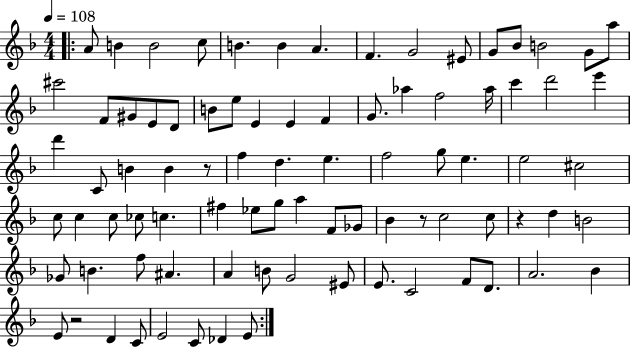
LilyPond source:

{
  \clef treble
  \numericTimeSignature
  \time 4/4
  \key f \major
  \tempo 4 = 108
  \repeat volta 2 { \bar ".|:" a'8 b'4 b'2 c''8 | b'4. b'4 a'4. | f'4. g'2 eis'8 | g'8 bes'8 b'2 g'8 a''8 | \break cis'''2 f'8 gis'8 e'8 d'8 | b'8 e''8 e'4 e'4 f'4 | g'8. aes''4 f''2 aes''16 | c'''4 d'''2 e'''4 | \break d'''4 c'8 b'4 b'4 r8 | f''4 d''4. e''4. | f''2 g''8 e''4. | e''2 cis''2 | \break c''8 c''4 c''8 ces''8 c''4. | fis''4 ees''8 g''8 a''4 f'8 ges'8 | bes'4 r8 c''2 c''8 | r4 d''4 b'2 | \break ges'8 b'4. f''8 ais'4. | a'4 b'8 g'2 eis'8 | e'8. c'2 f'8 d'8. | a'2. bes'4 | \break e'8 r2 d'4 c'8 | e'2 c'8 des'4 e'8 | }
}